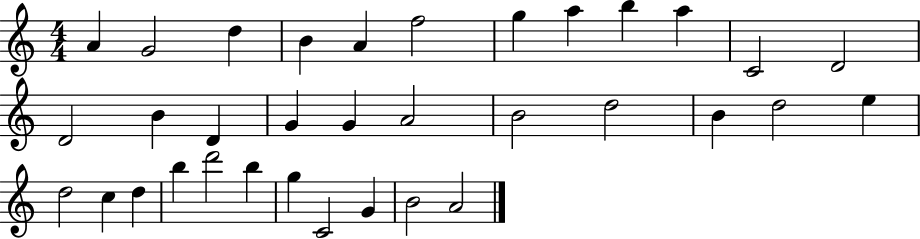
X:1
T:
M:4/4
L:1/8
K:C
A2 G4 d2 | B2 A2 f4 | g2 a2 b2 a2 | C4 D4 |
D4 B2 D2 | G2 G2 A4 | B4 d4 | B2 d4 e2 |
d4 c2 d2 | b2 d'4 b2 | g2 C4 G2 | B4 A4 |]